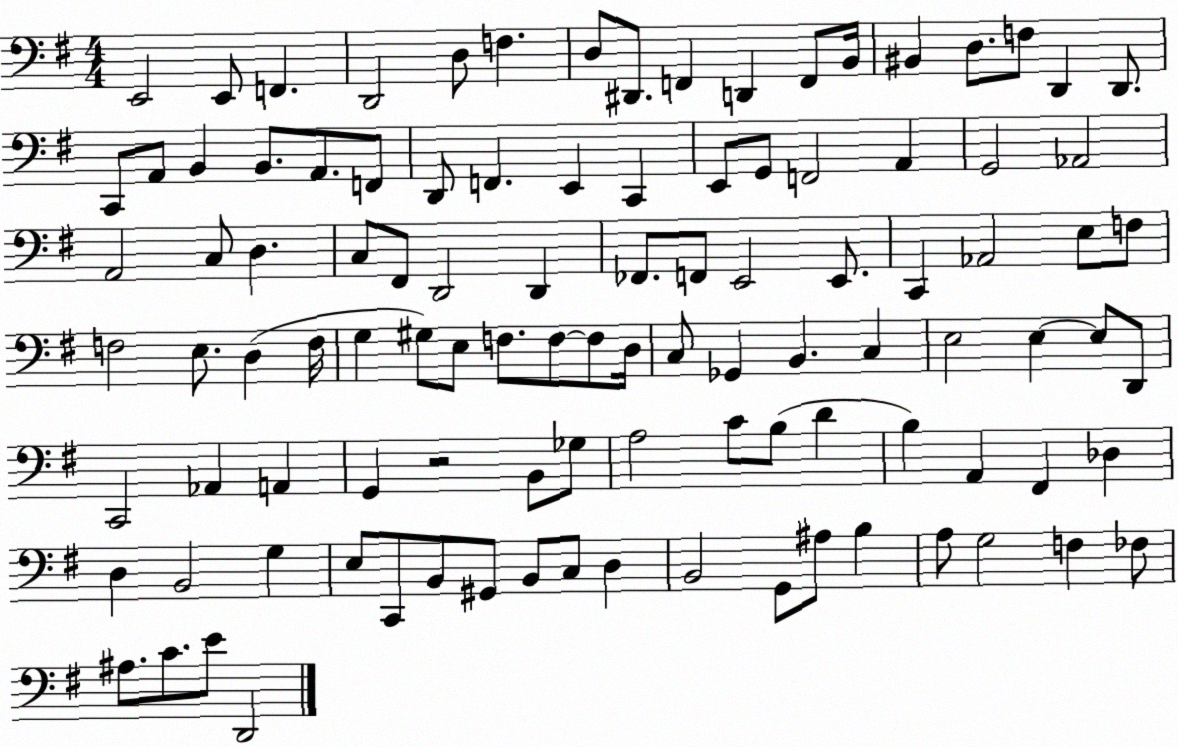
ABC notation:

X:1
T:
M:4/4
L:1/8
K:G clef=bass
E,,4 E,, =F,,3 | D,,4 D, =F,3 | D, ^D,,3/2 =F,,2 =D,,2 =F,, B,,/2 | ^B,,2 D,3/2 =F, D,,2 D,,3/2 |
C,, A,, B,,2 B,,3/2 A,,3/2 =F,, | D,, =F,,3 E,,2 C,,2 | E,, G,, =F,,4 A,,2 | G,,4 _A,,4 |
A,,4 C, D,3 | C, F,, D,,4 D,,2 | _F,,3/2 =F,, E,,4 E,,3/2 | C,,2 _A,,4 E, =F, |
=F,4 E,3/2 (D,2 =F,/2 | G,2 ^G,) E, =F,3/2 =F,- =F, D,/2 | C, _G,,2 B,,3 C,2 | E,4 E,2- E, D,, |
C,,4 _A,,2 =A,,2 | G,,2 z4 B,, _G, | A,4 C (B, D2 | B,2) A,,2 F,,2 _D,2 |
D,2 B,,4 G,2 | E, C,, B,, ^G,, B,, C, D,2 | B,,4 G,, ^A, B,2 | A, G,4 =F,2 _F, |
^A,3/2 C3/2 E D,,4 |]